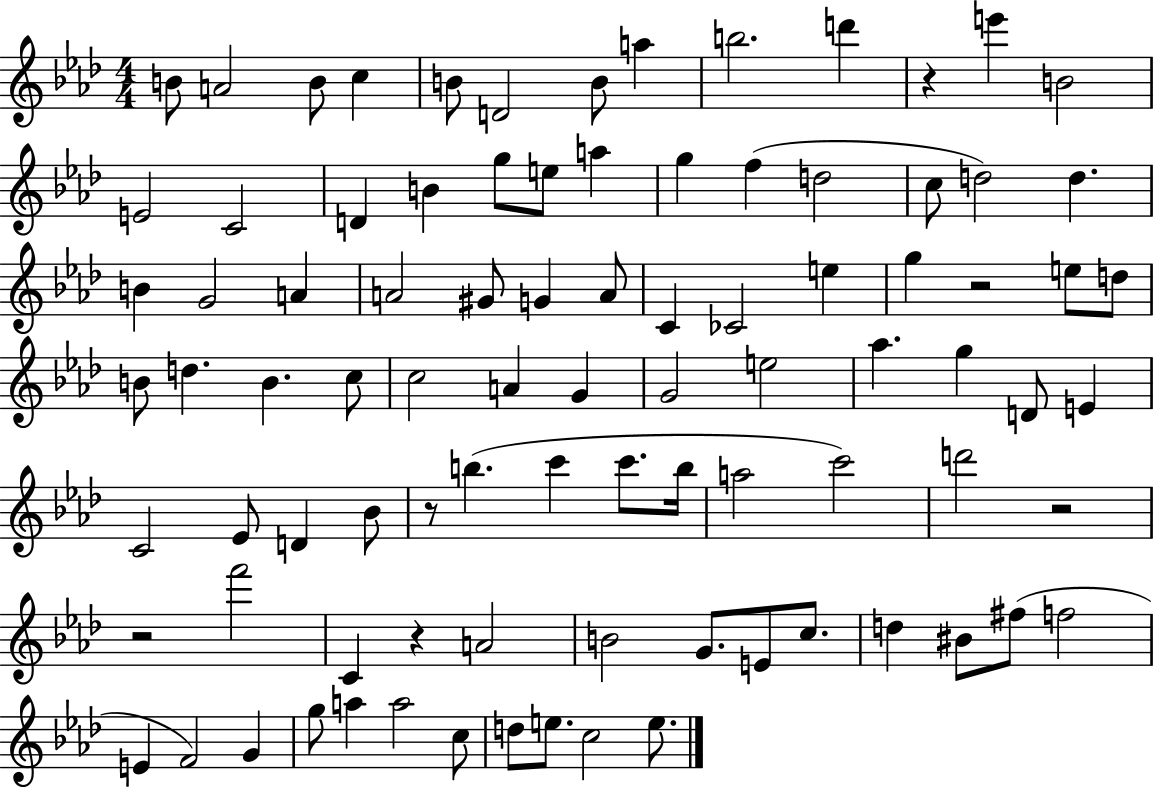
X:1
T:
M:4/4
L:1/8
K:Ab
=B =A4 =B c2 | =B =D4 =B =a2 | =b6 =d'2 | z2 =e'2 =B4 |
=E4 C4 | =D2 =B2 g =e =a2 | g2 (f2 =d4 | c =d4) =d3 |
=B2 G4 =A2 | =A4 ^G =G2 =A | C2 _C4 =e2 | g2 z4 =e =d |
=B =d3 =B3 c | c4 =A2 G2 | G4 =e4 | a3 g2 =D =E2 |
C4 E =D2 B | z (=b3 c'2 c'3/2 =b/2 | =a4 c'4) | =d'4 z4 |
z4 f'4 | C2 z2 =A4 | =B4 G3/2 =E c3/2 | =d2 ^B (^f =f4 |
=E2 F4) G2 | g =a2 =a4 c | =d =e3/2 c4 =e3/2 |]